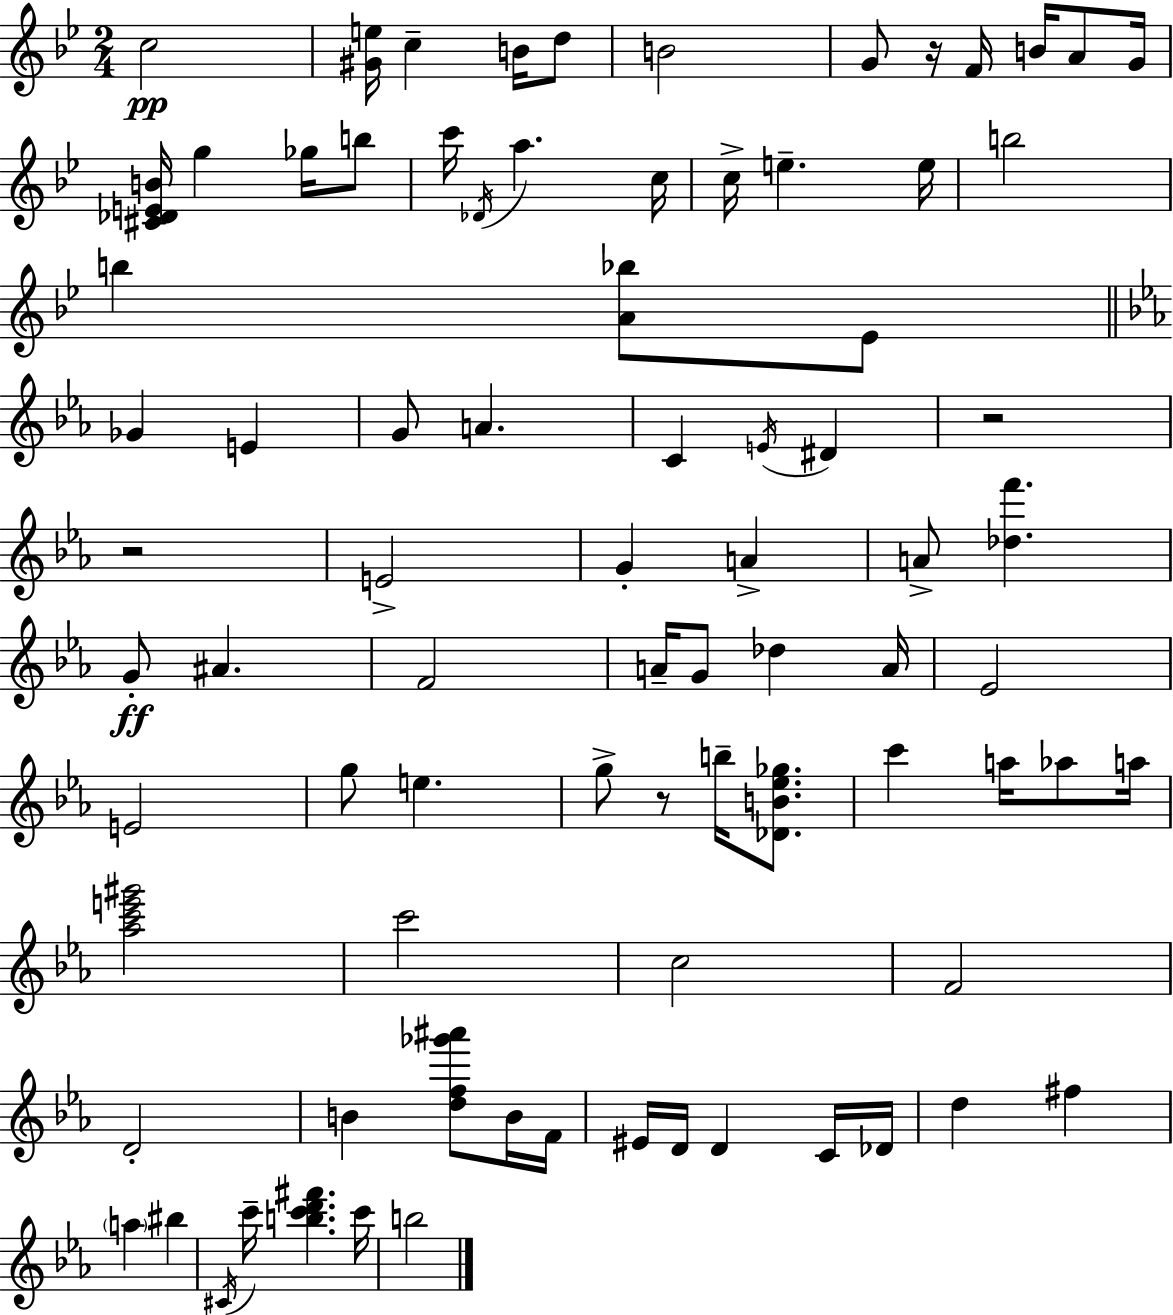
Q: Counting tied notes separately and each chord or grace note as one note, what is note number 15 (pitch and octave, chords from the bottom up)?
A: B5